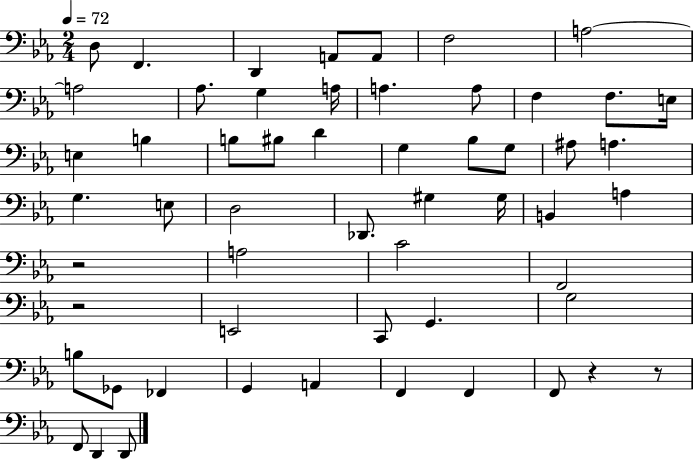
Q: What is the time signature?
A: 2/4